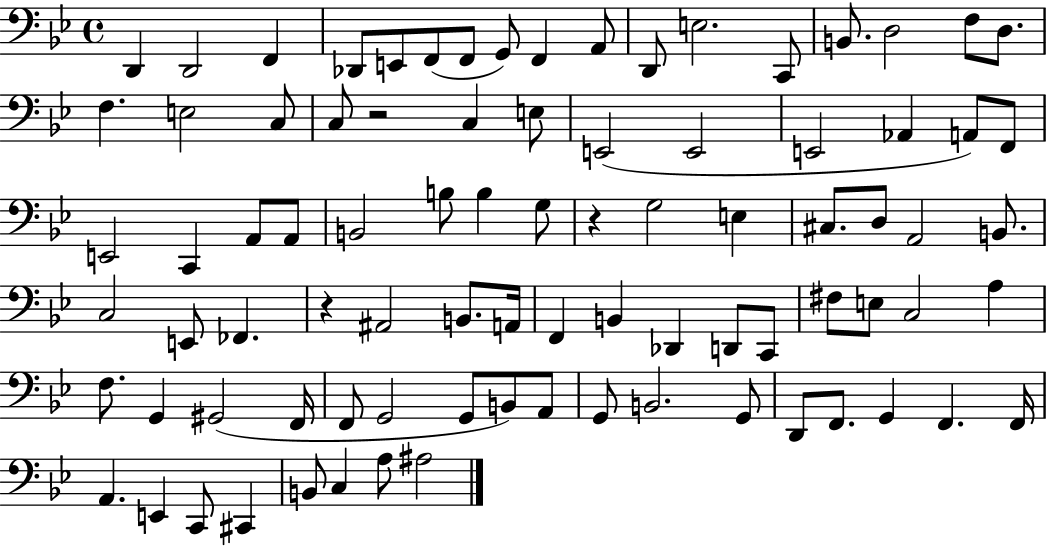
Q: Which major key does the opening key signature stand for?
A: Bb major